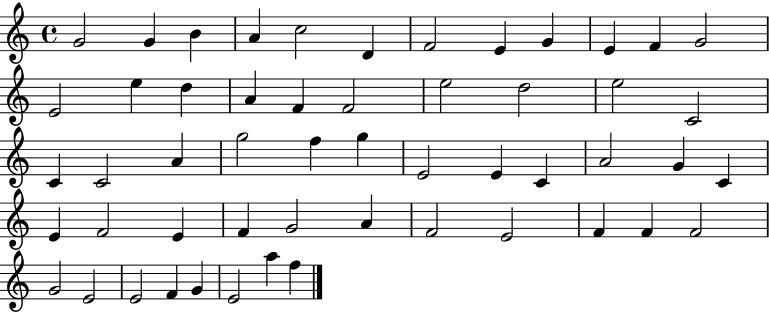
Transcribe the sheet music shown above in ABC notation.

X:1
T:
M:C
L:1/8
K:C
G4 G2 B2 | A2 c4 D2 | F4 E2 G2 | E2 F2 G4 |
E4 e2 d2 | A2 F2 F4 | e4 d4 | e4 C4 |
C2 C4 A2 | g4 f2 g2 | E4 E2 C2 | A4 G2 C2 |
E2 F4 E2 | F2 G4 A2 | F4 E4 | F2 F2 F4 |
G4 E4 | E4 F2 G2 | E4 a2 f2 |]